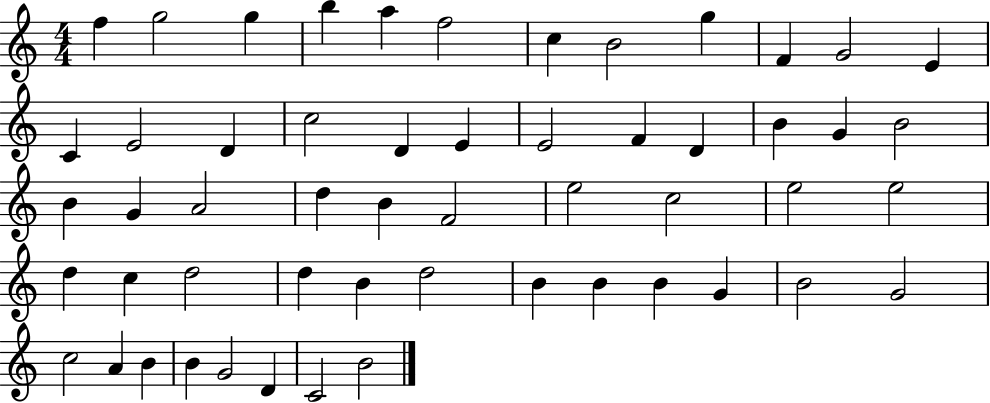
F5/q G5/h G5/q B5/q A5/q F5/h C5/q B4/h G5/q F4/q G4/h E4/q C4/q E4/h D4/q C5/h D4/q E4/q E4/h F4/q D4/q B4/q G4/q B4/h B4/q G4/q A4/h D5/q B4/q F4/h E5/h C5/h E5/h E5/h D5/q C5/q D5/h D5/q B4/q D5/h B4/q B4/q B4/q G4/q B4/h G4/h C5/h A4/q B4/q B4/q G4/h D4/q C4/h B4/h